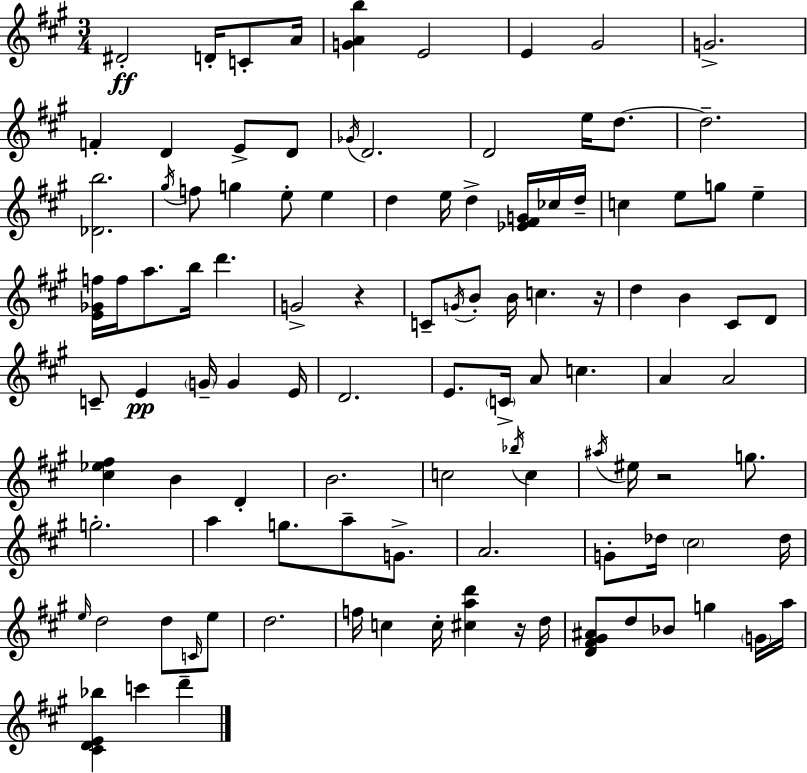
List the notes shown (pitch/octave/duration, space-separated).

D#4/h D4/s C4/e A4/s [G4,A4,B5]/q E4/h E4/q G#4/h G4/h. F4/q D4/q E4/e D4/e {Gb4/s} D4/h. D4/h E5/s D5/e. D5/h. [Db4,B5]/h. {G#5/s} F5/e G5/q E5/e E5/q D5/q E5/s D5/q [Eb4,F#4,G4]/s Cb5/s D5/s C5/q E5/e G5/e E5/q [E4,Gb4,F5]/s F5/s A5/e. B5/s D6/q. G4/h R/q C4/e {G4/s} B4/e B4/s C5/q. R/s D5/q B4/q C#4/e D4/e C4/e E4/q G4/s G4/q E4/s D4/h. E4/e. C4/s A4/e C5/q. A4/q A4/h [C#5,Eb5,F#5]/q B4/q D4/q B4/h. C5/h {Bb5/s} C5/q {A#5/s} E#5/s R/h G5/e. G5/h. A5/q G5/e. A5/e G4/e. A4/h. G4/e Db5/s C#5/h Db5/s {E5/s} D5/h D5/e {C4/s} E5/e D5/h. F5/s C5/q C5/s [C#5,A5,D6]/q R/s D5/s [D4,F#4,G#4,A#4]/e D5/e Bb4/e G5/q G4/s A5/s [C#4,D4,E4,Bb5]/q C6/q D6/q